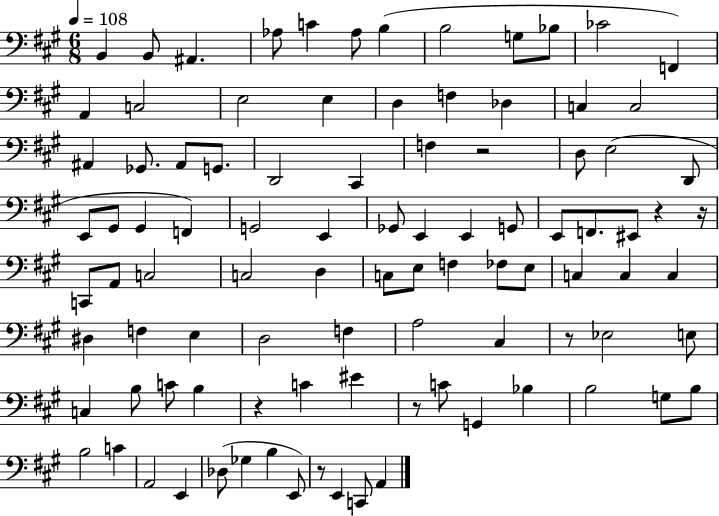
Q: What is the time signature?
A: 6/8